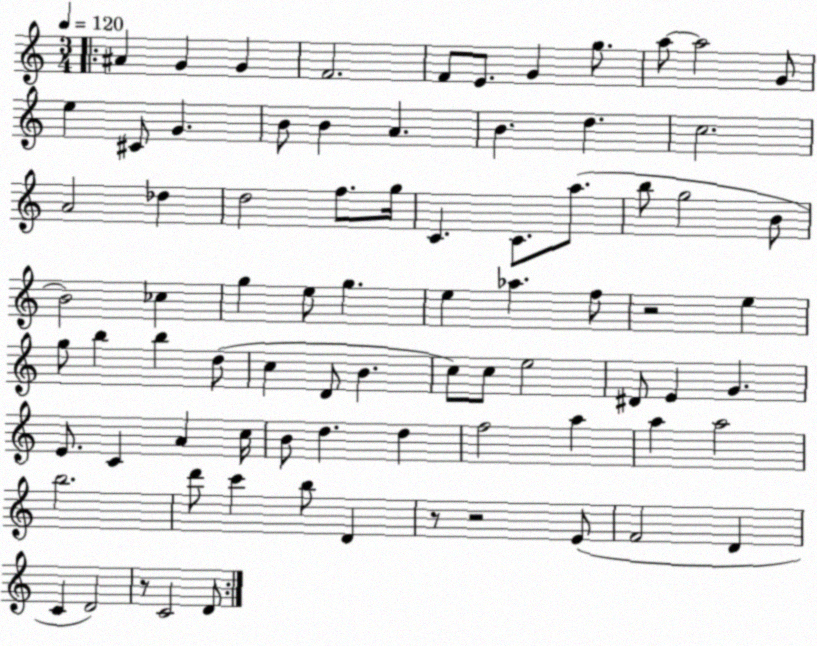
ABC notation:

X:1
T:
M:3/4
L:1/8
Q:1/4=120
K:C
|: ^A2 G2 G2 | F6 | F E3/2 G2 g3/2 | a- a4 G |
e2 ^C G3 | B B2 A3 | B3 d3 | c6 |
A4 _d2 | d4 f3/2 g/2 | C3 C3/2 (a3/2 | b g4 B |
B4) _c2 | g2 e g3 | e2 _a3 f | z4 e2 |
g b2 b2 (d | c2 D B3 | c) c e4 | ^D E2 G3 |
E3/2 C2 A2 c/2 | B d3 d2 | f4 a2 | a2 a4 |
b6 | d' c'2 b D2 | z z4 (E | F4 D2 |
C2 D4) | z C4 D :|